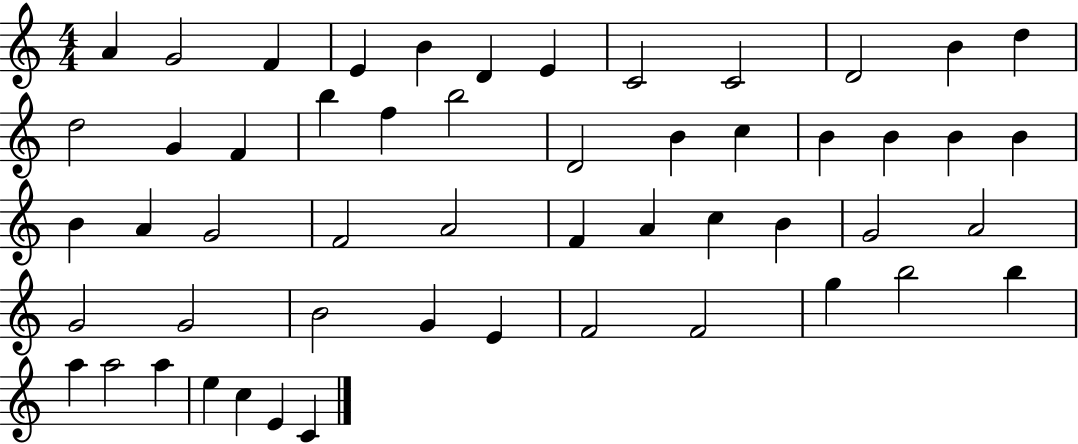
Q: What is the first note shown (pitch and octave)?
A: A4